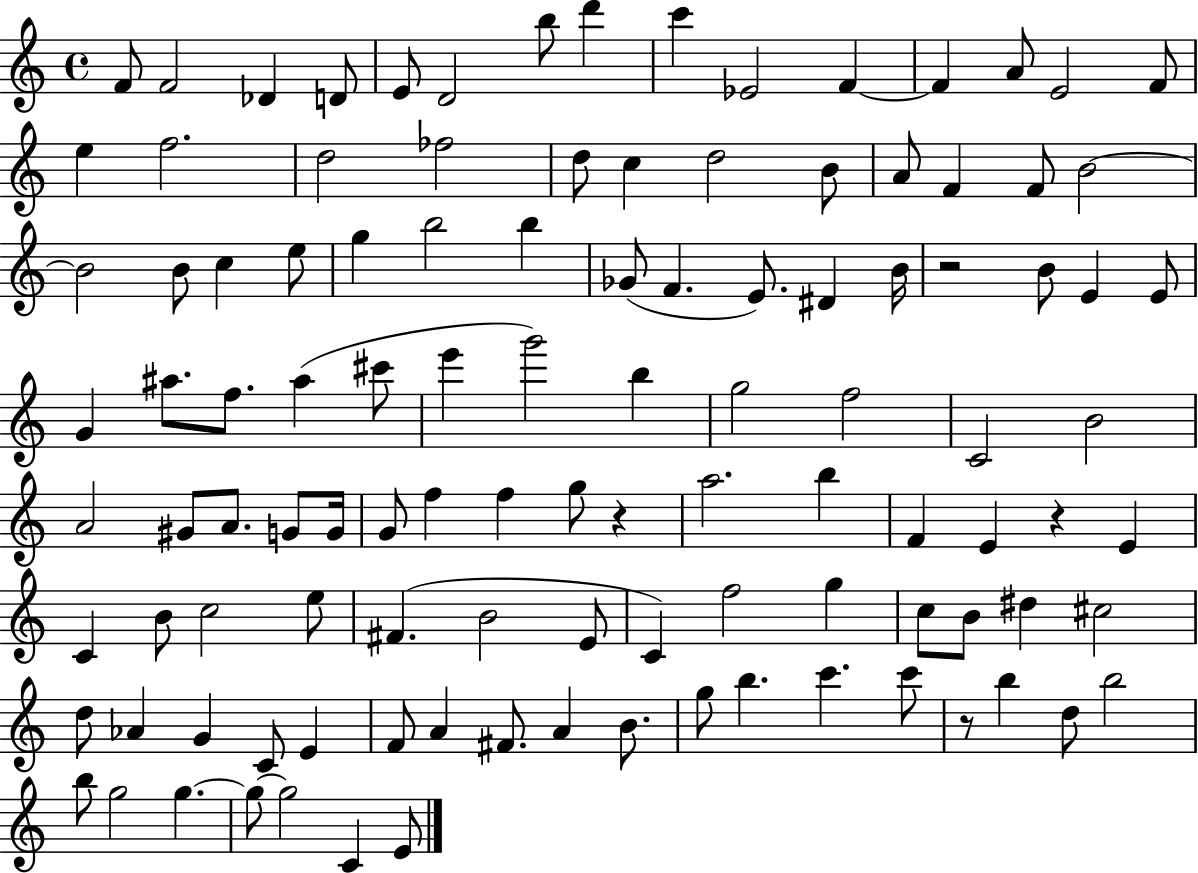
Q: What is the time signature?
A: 4/4